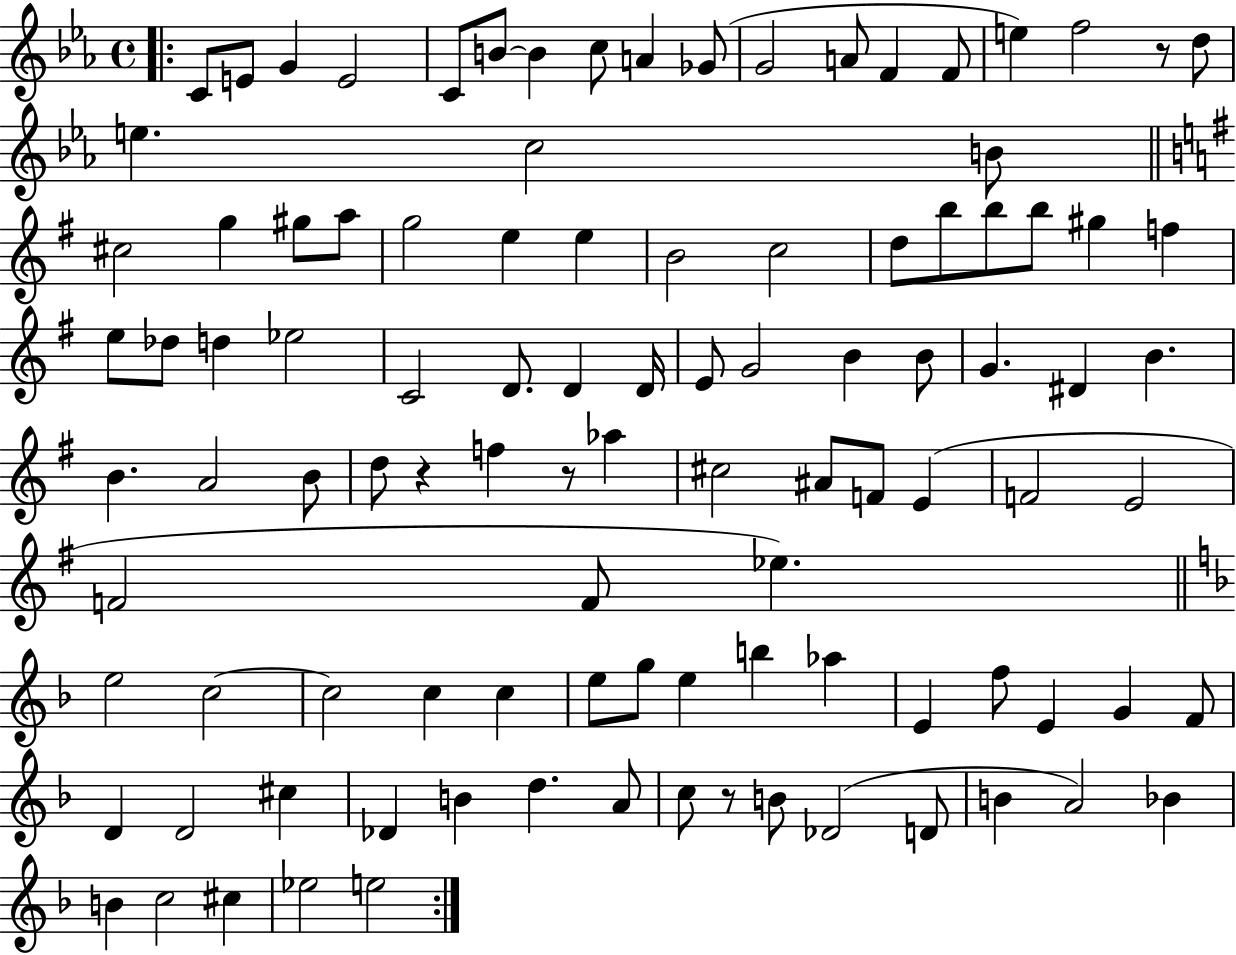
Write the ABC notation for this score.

X:1
T:
M:C
L:1/8
K:Eb
|: C =E G2 =E4 | C =B- =B2 c =A2 (_G | G4 =A F2 F | =e2) f4 z d |
=e3 c4 =B ||
K:G
^c4 g2 ^g a | g4 e2 e2 | B4 c4 | d b b b ^g2 =f2 |
e _d =d2 _e4 | C4 D3/2 D2 D/2 | E G4 B2 B | G3 ^D2 B3 |
B3 A4 B | d z2 =f2 z _a2 | ^c4 ^A =F (E2 | =F4 E4 |
=F4 =F _e3) ||
K:Dm
e4 c4- | c4 c2 c2 | e g e2 =b2 _a2 | E2 f E2 G2 F |
D2 D4 ^c2 | _D2 =B2 =d3 A | c z =B (_D4 =D | =B2 A4) _B2 |
=B2 c4 ^c2 | _e4 =e4 :|